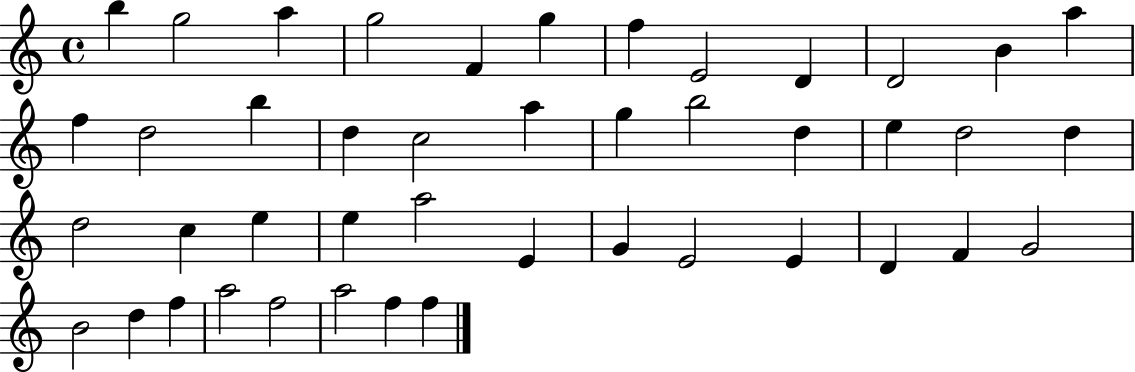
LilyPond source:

{
  \clef treble
  \time 4/4
  \defaultTimeSignature
  \key c \major
  b''4 g''2 a''4 | g''2 f'4 g''4 | f''4 e'2 d'4 | d'2 b'4 a''4 | \break f''4 d''2 b''4 | d''4 c''2 a''4 | g''4 b''2 d''4 | e''4 d''2 d''4 | \break d''2 c''4 e''4 | e''4 a''2 e'4 | g'4 e'2 e'4 | d'4 f'4 g'2 | \break b'2 d''4 f''4 | a''2 f''2 | a''2 f''4 f''4 | \bar "|."
}